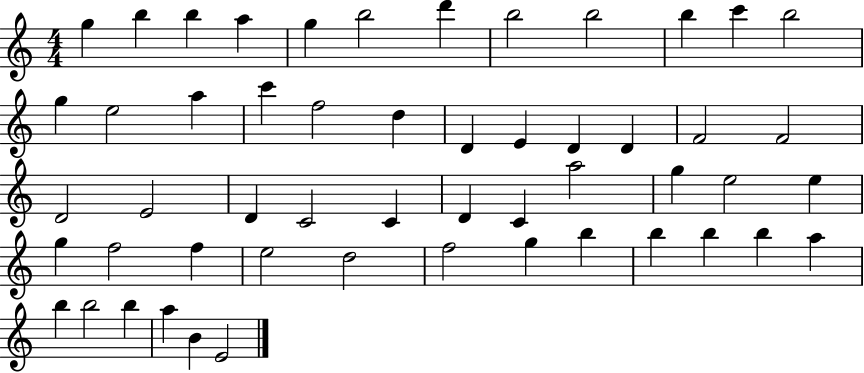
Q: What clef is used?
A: treble